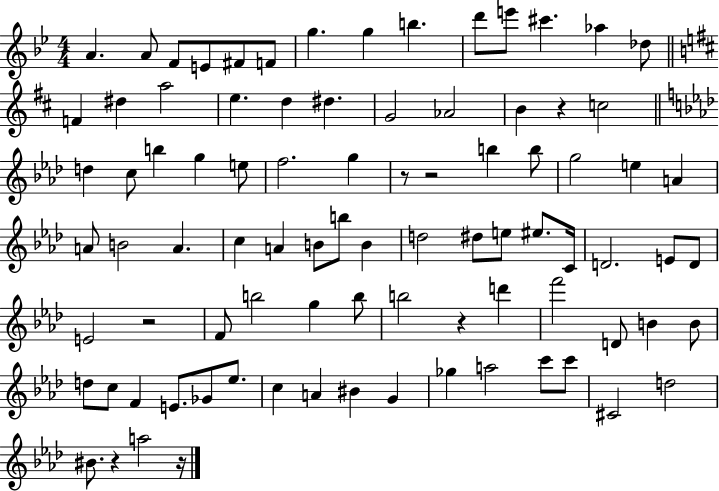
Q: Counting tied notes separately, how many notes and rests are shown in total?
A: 88